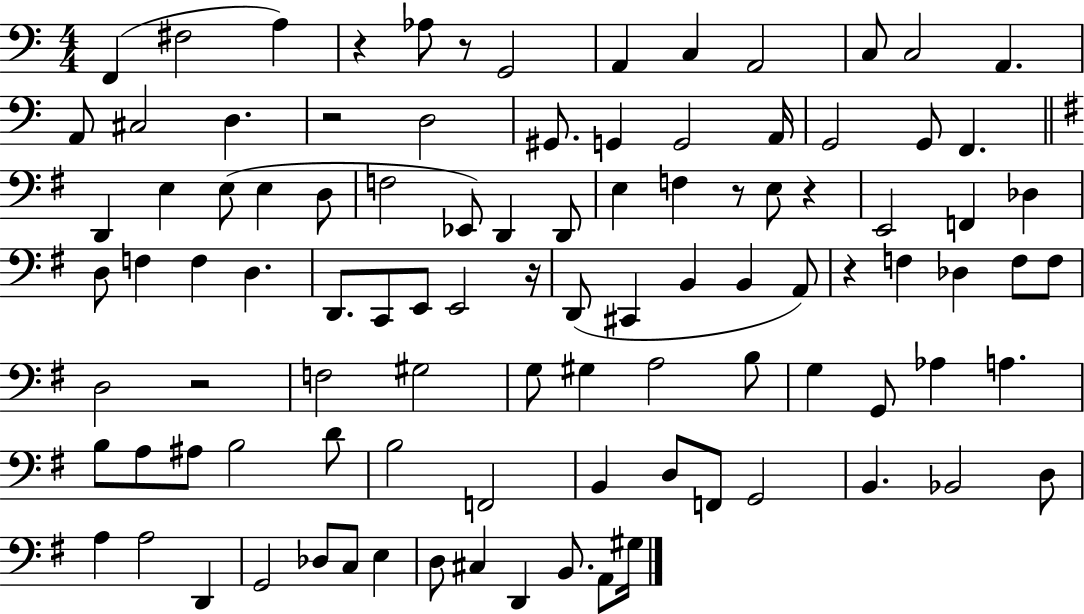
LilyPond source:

{
  \clef bass
  \numericTimeSignature
  \time 4/4
  \key c \major
  f,4( fis2 a4) | r4 aes8 r8 g,2 | a,4 c4 a,2 | c8 c2 a,4. | \break a,8 cis2 d4. | r2 d2 | gis,8. g,4 g,2 a,16 | g,2 g,8 f,4. | \break \bar "||" \break \key e \minor d,4 e4 e8( e4 d8 | f2 ees,8) d,4 d,8 | e4 f4 r8 e8 r4 | e,2 f,4 des4 | \break d8 f4 f4 d4. | d,8. c,8 e,8 e,2 r16 | d,8( cis,4 b,4 b,4 a,8) | r4 f4 des4 f8 f8 | \break d2 r2 | f2 gis2 | g8 gis4 a2 b8 | g4 g,8 aes4 a4. | \break b8 a8 ais8 b2 d'8 | b2 f,2 | b,4 d8 f,8 g,2 | b,4. bes,2 d8 | \break a4 a2 d,4 | g,2 des8 c8 e4 | d8 cis4 d,4 b,8. a,8 gis16 | \bar "|."
}